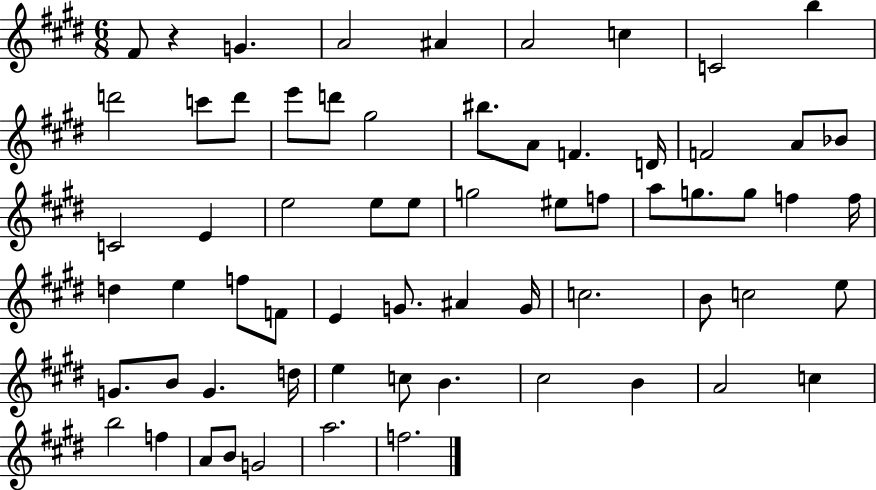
F#4/e R/q G4/q. A4/h A#4/q A4/h C5/q C4/h B5/q D6/h C6/e D6/e E6/e D6/e G#5/h B#5/e. A4/e F4/q. D4/s F4/h A4/e Bb4/e C4/h E4/q E5/h E5/e E5/e G5/h E#5/e F5/e A5/e G5/e. G5/e F5/q F5/s D5/q E5/q F5/e F4/e E4/q G4/e. A#4/q G4/s C5/h. B4/e C5/h E5/e G4/e. B4/e G4/q. D5/s E5/q C5/e B4/q. C#5/h B4/q A4/h C5/q B5/h F5/q A4/e B4/e G4/h A5/h. F5/h.